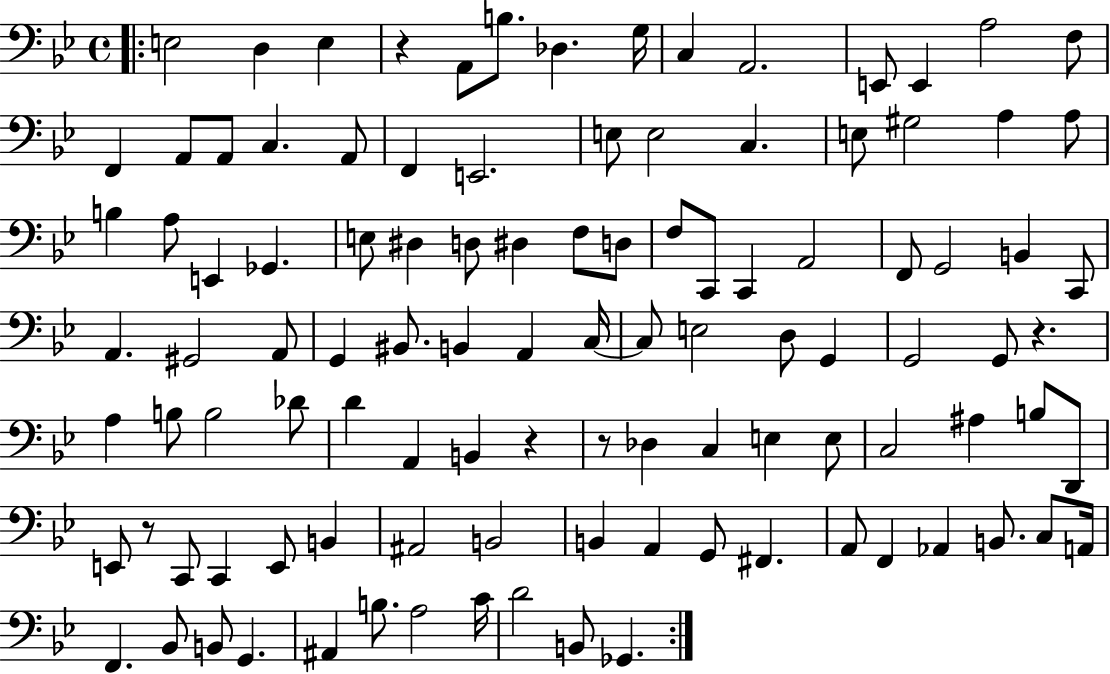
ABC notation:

X:1
T:
M:C
L:1/8
K:Bb clef=bass
|: =E,4 D,2 =E,2 | z2 A,, =B,3/2 _D,3 G,/2 | C,2 A,,6 | =E,, =E,,2 A,4 F, |
F,,2 A,, A,, C,3 A,, | F,,2 =E,,6 | =E, =E,4 C,3 | =E, ^G,4 A,2 A, |
=B,2 A, =E,,2 _G,,3 | =E, ^D,2 =D, ^D,2 F, =D, | F, C,, C,,2 A,,4 | F,, G,,4 =B,,2 C,, |
A,,3 ^G,,4 A,, | G,,2 ^B,,3/2 =B,,2 A,,2 C,/2- | C, =E,4 D, G,,2 | G,,4 G,, z3 |
A,2 =B, =B,4 _D | D2 A,,2 =B,,2 z2 | z _D,2 C,2 =E,2 =E, | C,4 ^A,2 =B, D,, |
=E,, z C,, C,,2 =E,, =B,,2 | ^A,,4 =B,,4 | =B,,2 A,,2 G,, ^F,,3 | A,, F,,2 _A,,2 =B,,3/2 C, =A,,/2 |
F,,3 B,, =B,, G,,3 | ^A,,2 =B,3/2 =A,4 C/2 | D4 =B,, _G,,3 :|